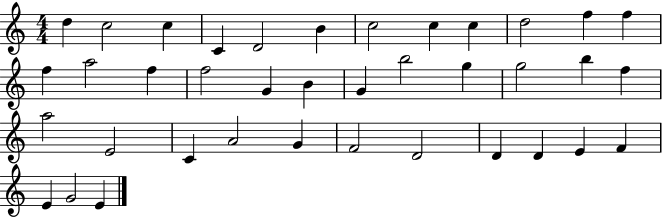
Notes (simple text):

D5/q C5/h C5/q C4/q D4/h B4/q C5/h C5/q C5/q D5/h F5/q F5/q F5/q A5/h F5/q F5/h G4/q B4/q G4/q B5/h G5/q G5/h B5/q F5/q A5/h E4/h C4/q A4/h G4/q F4/h D4/h D4/q D4/q E4/q F4/q E4/q G4/h E4/q